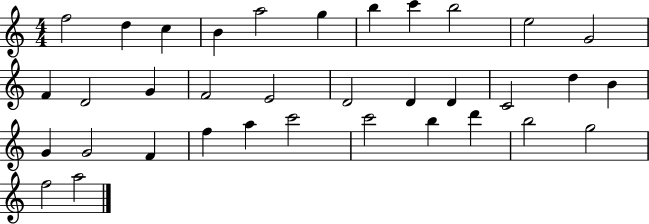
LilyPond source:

{
  \clef treble
  \numericTimeSignature
  \time 4/4
  \key c \major
  f''2 d''4 c''4 | b'4 a''2 g''4 | b''4 c'''4 b''2 | e''2 g'2 | \break f'4 d'2 g'4 | f'2 e'2 | d'2 d'4 d'4 | c'2 d''4 b'4 | \break g'4 g'2 f'4 | f''4 a''4 c'''2 | c'''2 b''4 d'''4 | b''2 g''2 | \break f''2 a''2 | \bar "|."
}